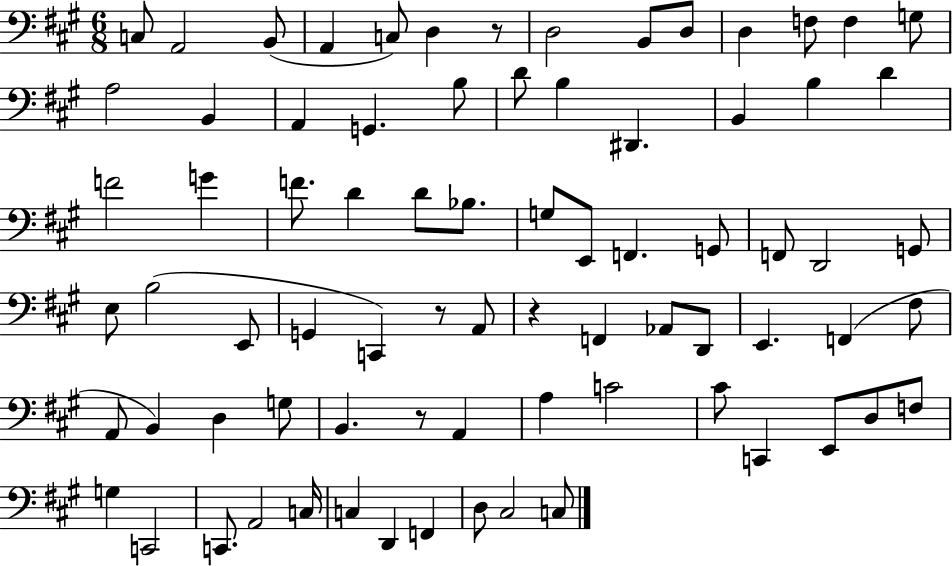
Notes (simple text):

C3/e A2/h B2/e A2/q C3/e D3/q R/e D3/h B2/e D3/e D3/q F3/e F3/q G3/e A3/h B2/q A2/q G2/q. B3/e D4/e B3/q D#2/q. B2/q B3/q D4/q F4/h G4/q F4/e. D4/q D4/e Bb3/e. G3/e E2/e F2/q. G2/e F2/e D2/h G2/e E3/e B3/h E2/e G2/q C2/q R/e A2/e R/q F2/q Ab2/e D2/e E2/q. F2/q F#3/e A2/e B2/q D3/q G3/e B2/q. R/e A2/q A3/q C4/h C#4/e C2/q E2/e D3/e F3/e G3/q C2/h C2/e. A2/h C3/s C3/q D2/q F2/q D3/e C#3/h C3/e